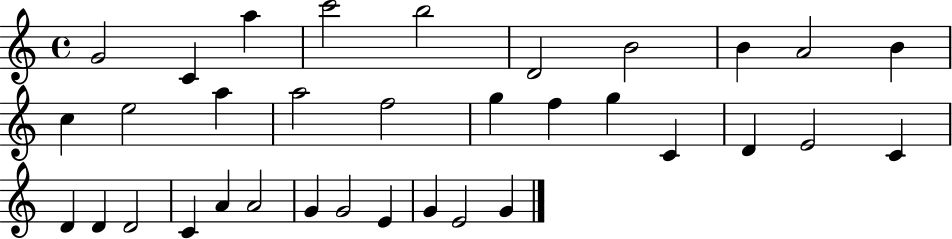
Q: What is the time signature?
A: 4/4